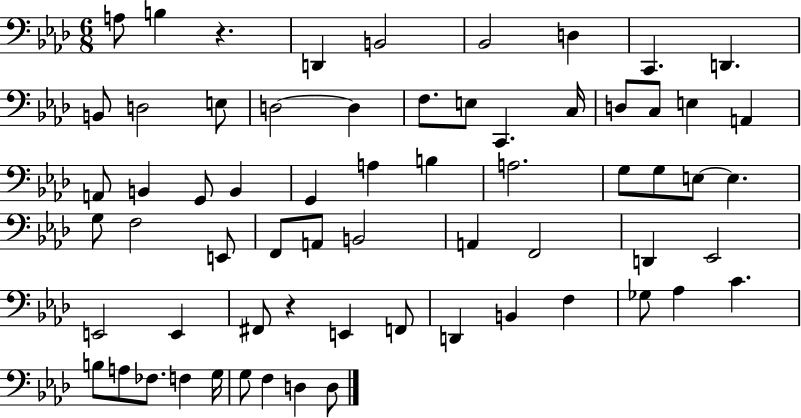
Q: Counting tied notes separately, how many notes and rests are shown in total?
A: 65